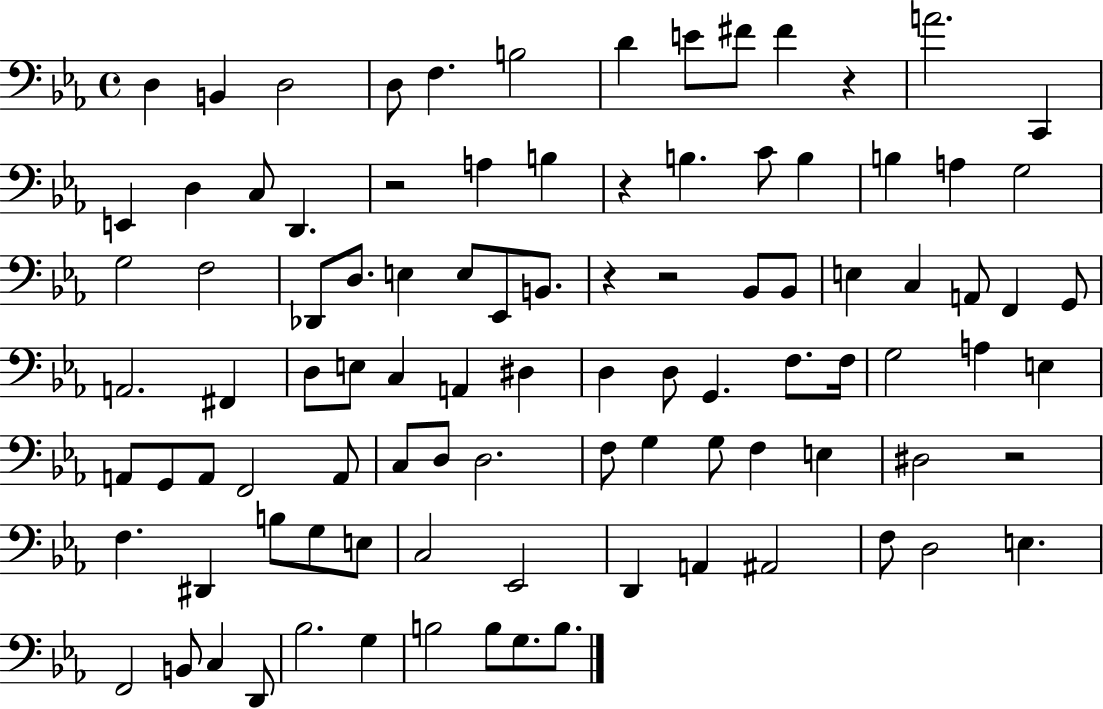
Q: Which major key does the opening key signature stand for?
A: Eb major